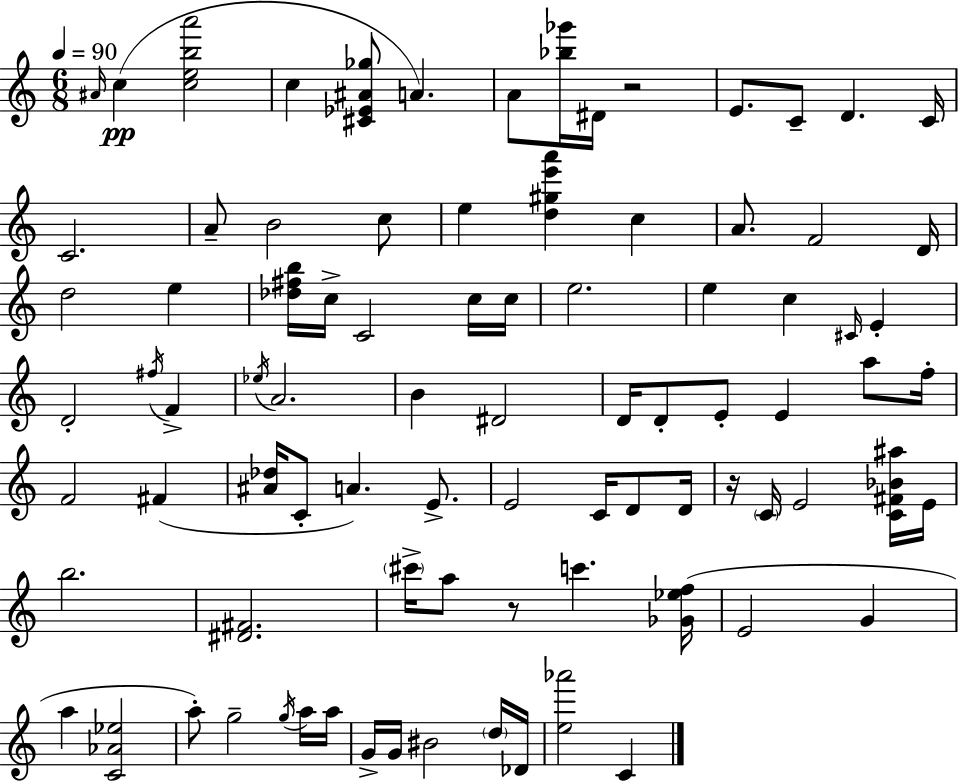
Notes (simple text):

{A#4/s} C5/q [C5,E5,B5,A6]/h C5/q [C#4,Eb4,A#4,Gb5]/e A4/q. A4/e [Bb5,Gb6]/s D#4/s R/h E4/e. C4/e D4/q. C4/s C4/h. A4/e B4/h C5/e E5/q [D5,G#5,E6,A6]/q C5/q A4/e. F4/h D4/s D5/h E5/q [Db5,F#5,B5]/s C5/s C4/h C5/s C5/s E5/h. E5/q C5/q {C#4/s} E4/q D4/h {F#5/s} F4/q {Eb5/s} A4/h. B4/q D#4/h D4/s D4/e E4/e E4/q A5/e F5/s F4/h F#4/q [A#4,Db5]/s C4/e A4/q. E4/e. E4/h C4/s D4/e D4/s R/s C4/s E4/h [C4,F#4,Bb4,A#5]/s E4/s B5/h. [D#4,F#4]/h. C#6/s A5/e R/e C6/q. [Gb4,Eb5,F5]/s E4/h G4/q A5/q [C4,Ab4,Eb5]/h A5/e G5/h {G5/s} A5/s A5/s G4/s G4/s B#4/h D5/s Db4/s [E5,Ab6]/h C4/q